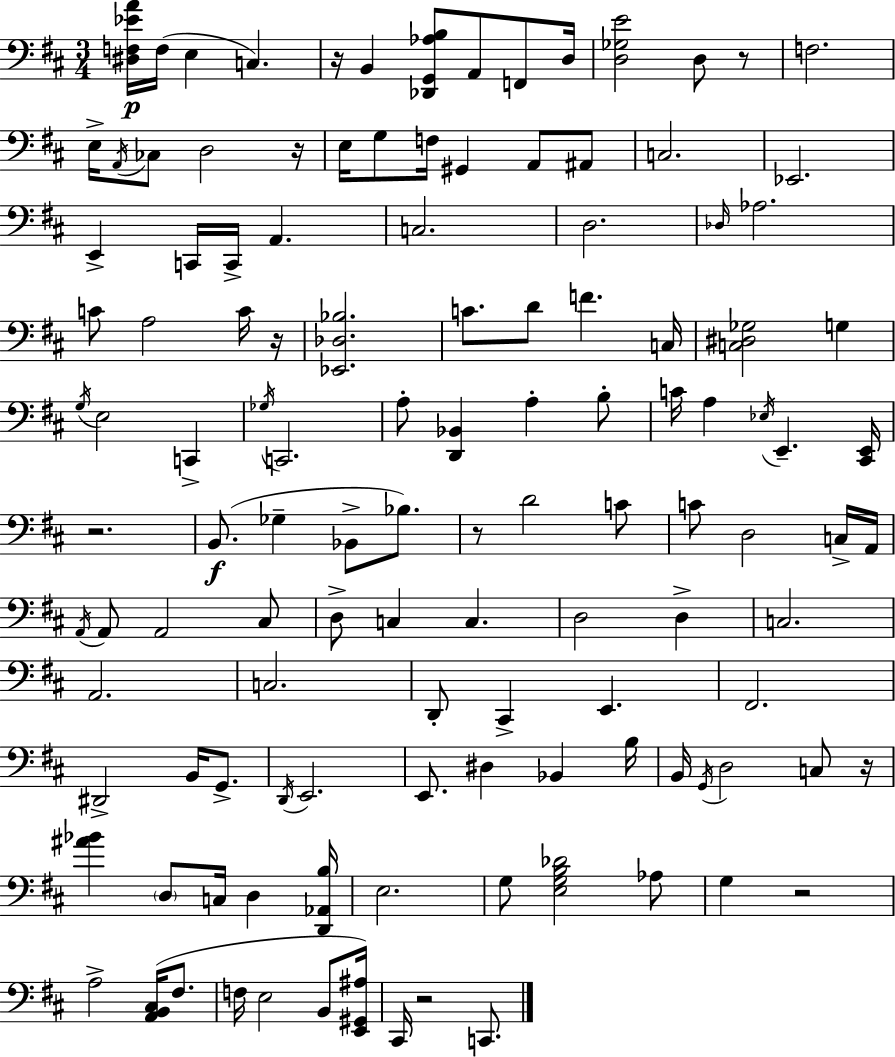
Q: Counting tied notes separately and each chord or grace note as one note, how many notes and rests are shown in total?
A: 123